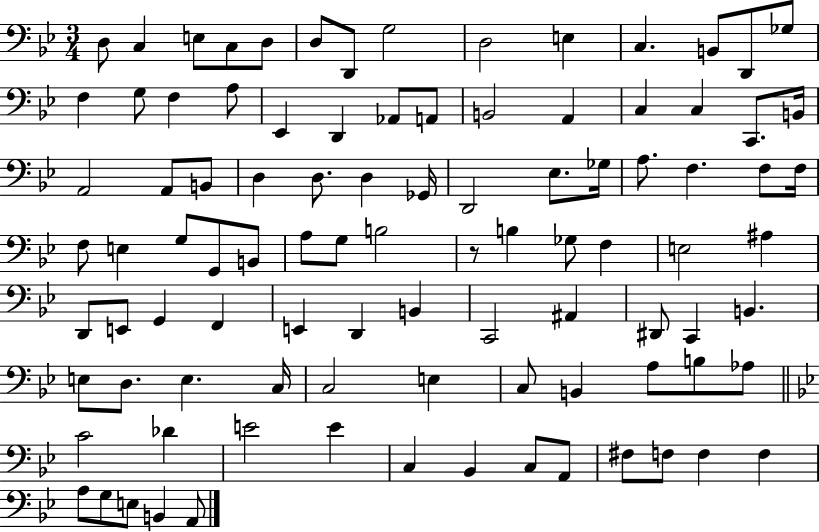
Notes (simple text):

D3/e C3/q E3/e C3/e D3/e D3/e D2/e G3/h D3/h E3/q C3/q. B2/e D2/e Gb3/e F3/q G3/e F3/q A3/e Eb2/q D2/q Ab2/e A2/e B2/h A2/q C3/q C3/q C2/e. B2/s A2/h A2/e B2/e D3/q D3/e. D3/q Gb2/s D2/h Eb3/e. Gb3/s A3/e. F3/q. F3/e F3/s F3/e E3/q G3/e G2/e B2/e A3/e G3/e B3/h R/e B3/q Gb3/e F3/q E3/h A#3/q D2/e E2/e G2/q F2/q E2/q D2/q B2/q C2/h A#2/q D#2/e C2/q B2/q. E3/e D3/e. E3/q. C3/s C3/h E3/q C3/e B2/q A3/e B3/e Ab3/e C4/h Db4/q E4/h E4/q C3/q Bb2/q C3/e A2/e F#3/e F3/e F3/q F3/q A3/e G3/e E3/e B2/q A2/e